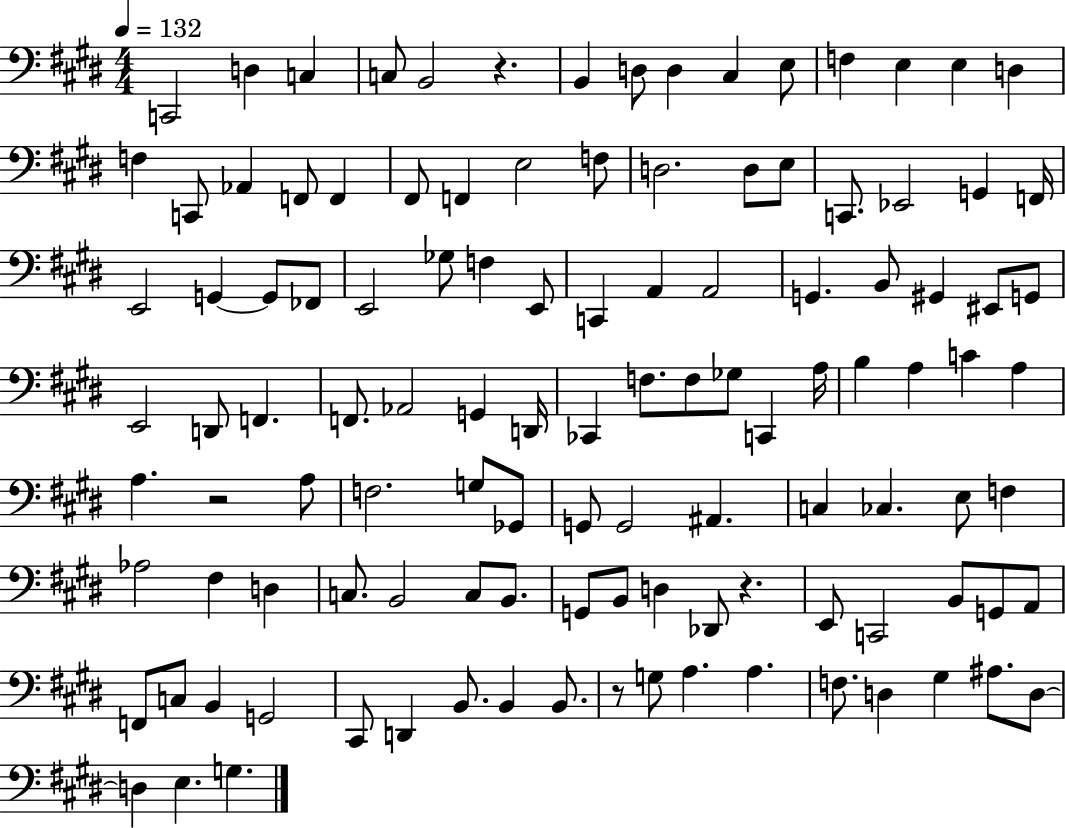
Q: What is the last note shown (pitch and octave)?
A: G3